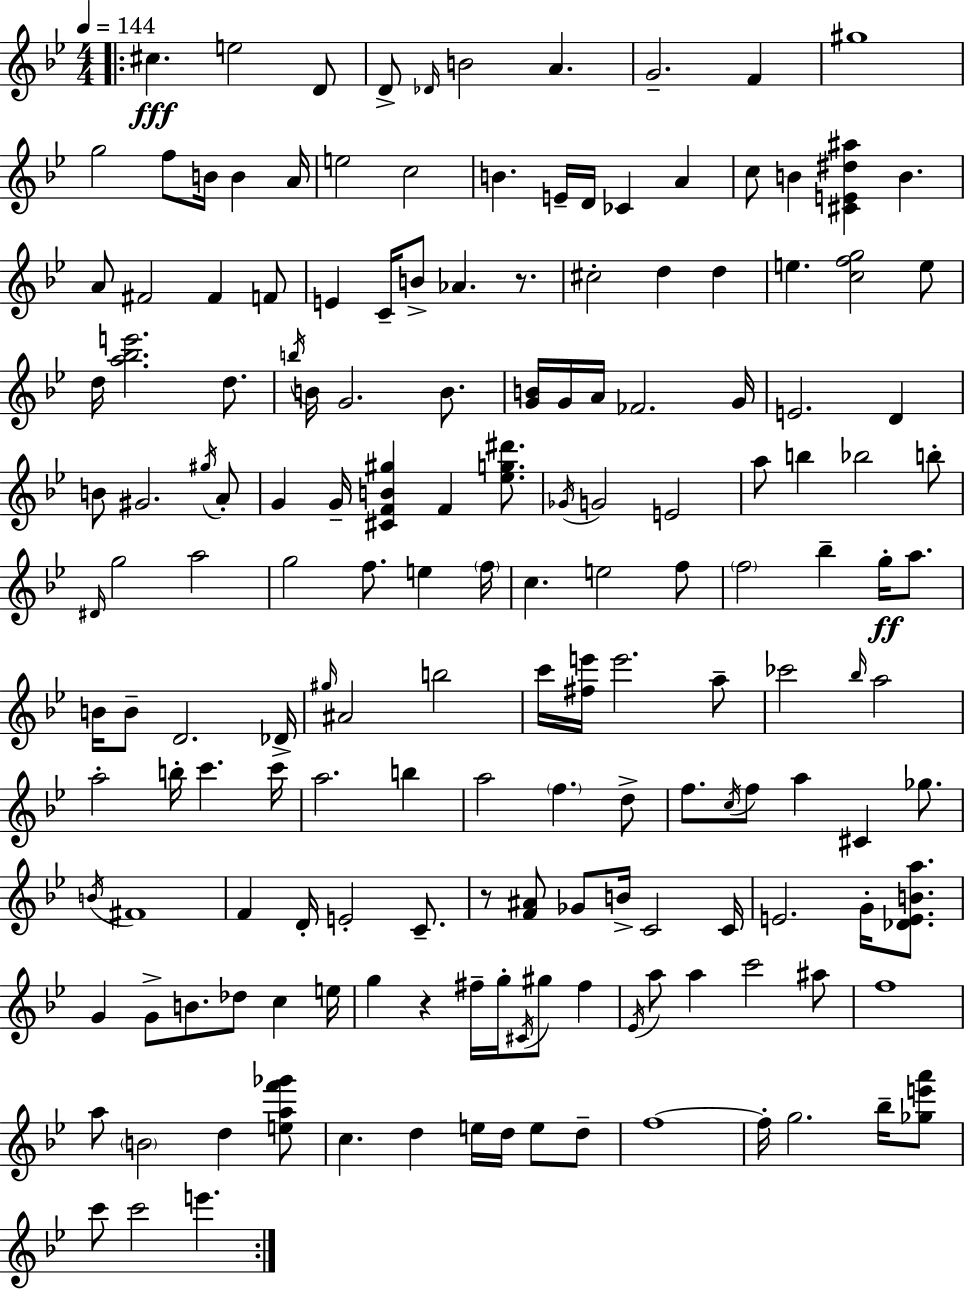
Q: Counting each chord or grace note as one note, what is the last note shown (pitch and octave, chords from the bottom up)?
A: E6